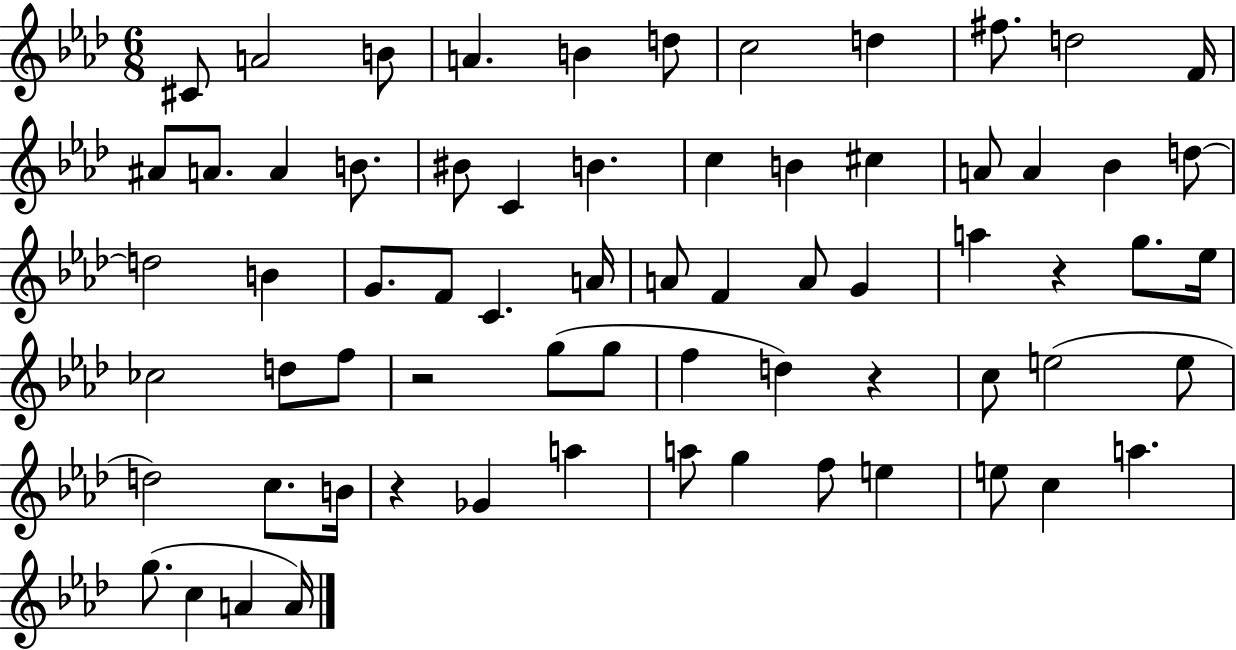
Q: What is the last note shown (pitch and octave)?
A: A4